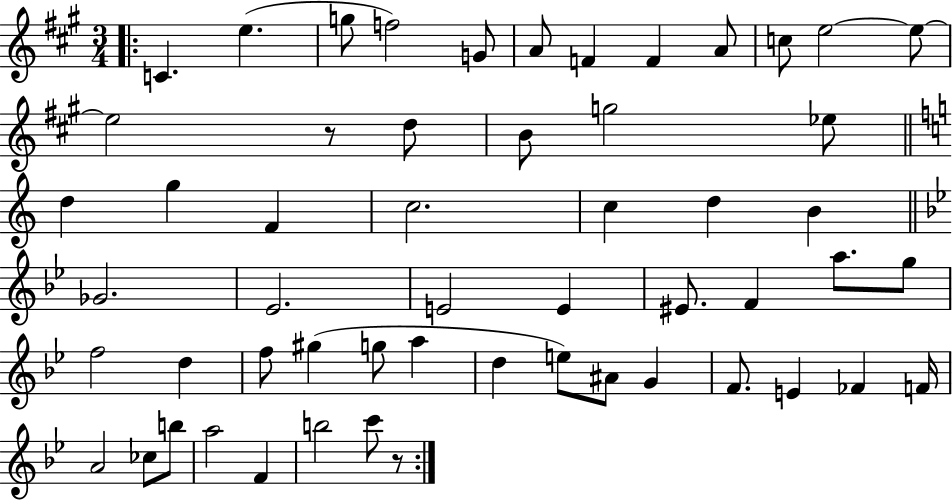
X:1
T:
M:3/4
L:1/8
K:A
|: =C3 (e3 | =g =f4) =G | A =F2 =F2 A | =c e4- e- |
e4 z d | B =g4 _e ||
K:Am
d2 g2 F2 | c6 | c2 d2 B2 ||
K:Gm
_G6 | E6 | =E4 =E2 | ^E3/2 F2 a3/2 g |
f4 d2 | f (^g2 =g a2 | d2 =e) ^A G2 | F3/2 =E2 _F2 =F/2 |
A4 _c =b | a4 F2 | =b4 c' z :|